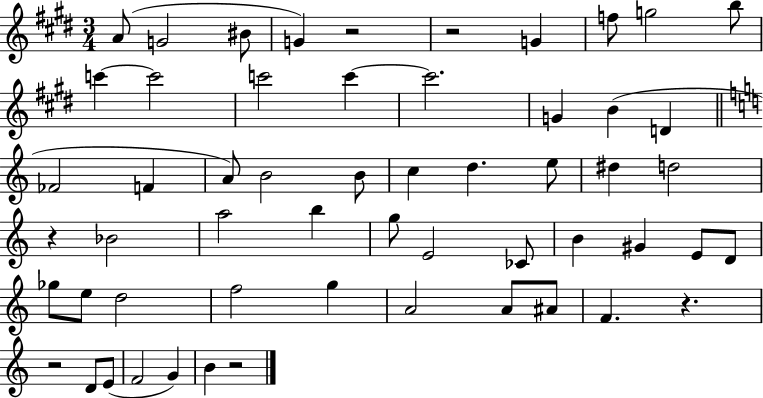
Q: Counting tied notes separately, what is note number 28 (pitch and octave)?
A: A5